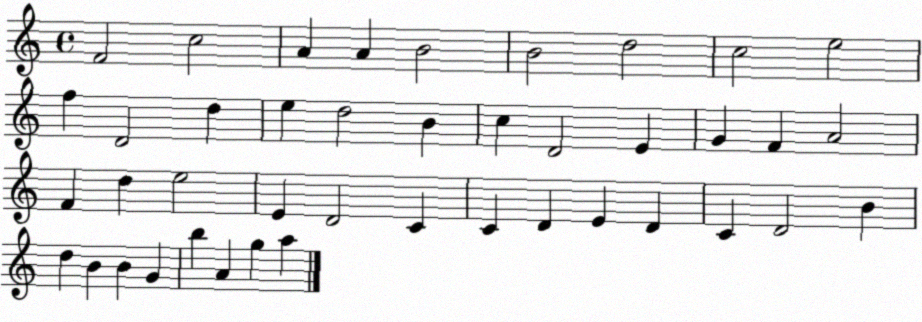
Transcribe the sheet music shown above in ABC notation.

X:1
T:
M:C
L:1/8
K:C
F4 c4 | A2 A2 B4 | B4 d4 | c4 e4 |
f2 D4 d2 | e2 d4 B2 | c2 D4 E2 | G2 F2 A4 |
F2 d2 e4 | E2 D4 C2 | C2 D2 E2 D2 | C2 D4 B2 |
d2 B2 B2 G2 | b2 A2 g2 a2 |]